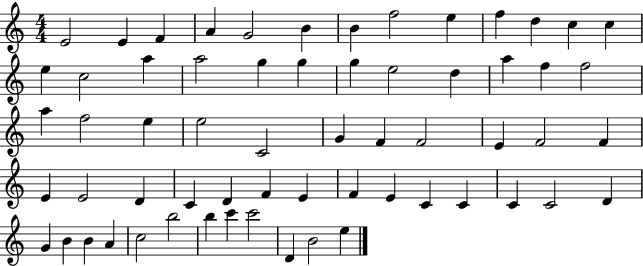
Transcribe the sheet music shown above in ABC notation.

X:1
T:
M:4/4
L:1/8
K:C
E4 E2 F2 | A2 G4 B2 | B2 f4 e2 | f2 d2 c2 c2 |
e2 c4 a2 | a4 g2 g2 | g2 e4 d2 | a2 f2 f4 |
a2 f4 e2 | e4 C4 | G2 F2 F4 | E2 F4 F2 |
E2 E4 D2 | C2 D2 F2 E2 | F2 E2 C2 C2 | C2 C4 D2 |
G2 B2 B2 A2 | c4 b4 | b2 c'2 c'4 | D2 B4 e2 |]